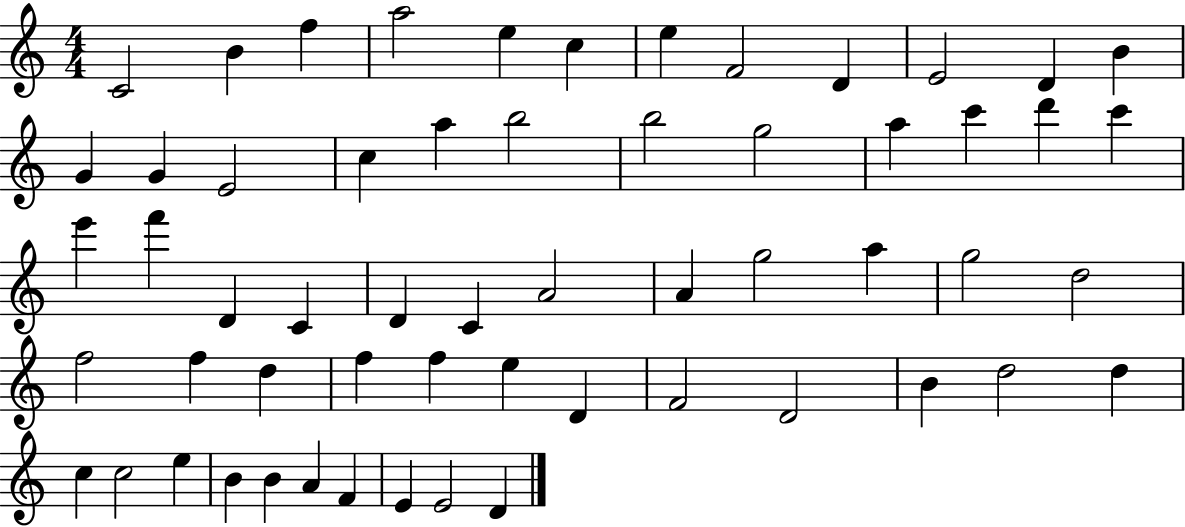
{
  \clef treble
  \numericTimeSignature
  \time 4/4
  \key c \major
  c'2 b'4 f''4 | a''2 e''4 c''4 | e''4 f'2 d'4 | e'2 d'4 b'4 | \break g'4 g'4 e'2 | c''4 a''4 b''2 | b''2 g''2 | a''4 c'''4 d'''4 c'''4 | \break e'''4 f'''4 d'4 c'4 | d'4 c'4 a'2 | a'4 g''2 a''4 | g''2 d''2 | \break f''2 f''4 d''4 | f''4 f''4 e''4 d'4 | f'2 d'2 | b'4 d''2 d''4 | \break c''4 c''2 e''4 | b'4 b'4 a'4 f'4 | e'4 e'2 d'4 | \bar "|."
}